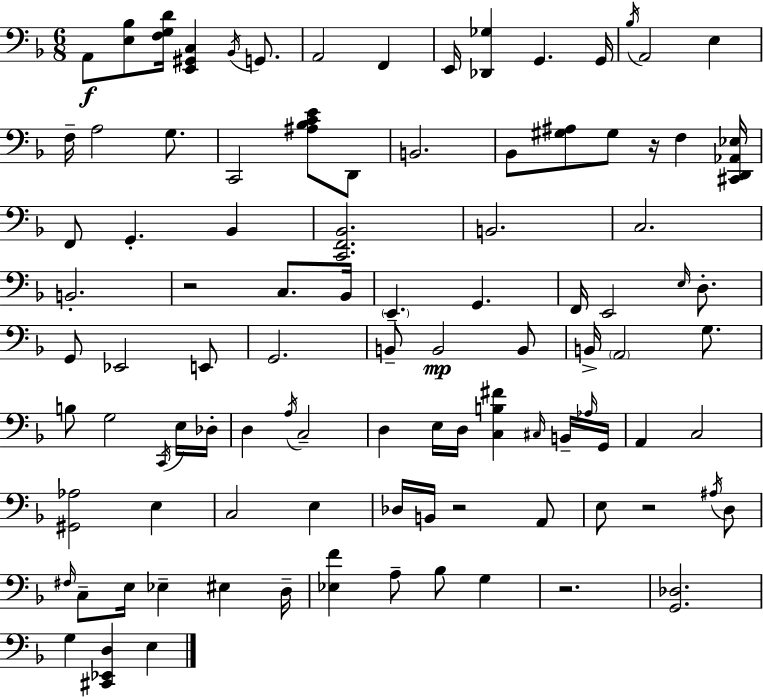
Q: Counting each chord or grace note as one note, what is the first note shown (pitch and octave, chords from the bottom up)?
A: A2